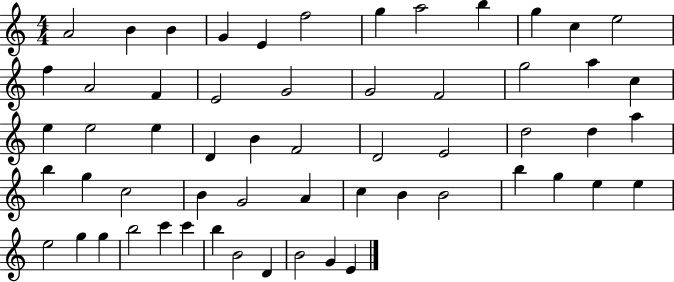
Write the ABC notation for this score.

X:1
T:
M:4/4
L:1/8
K:C
A4 B2 B2 | G2 E2 f4 | g2 a4 b2 | g2 c2 e4 |
f2 A4 F2 | E4 G4 | G4 F4 | g4 a2 c2 |
e2 e4 e2 | D2 B2 F4 | D4 E4 | d4 d2 a2 |
b2 g2 c4 | B2 G4 A2 | c2 B2 B4 | b2 g2 e2 e2 |
e4 g2 g2 | b4 c'2 c'2 | b2 B4 D2 | B4 G2 E2 |]